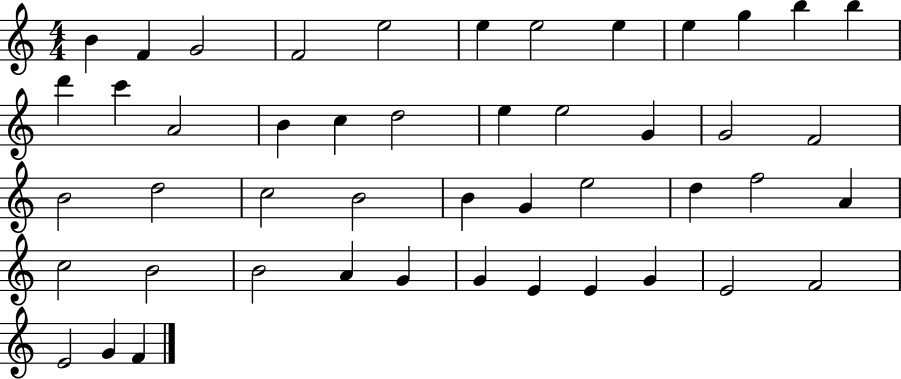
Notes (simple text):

B4/q F4/q G4/h F4/h E5/h E5/q E5/h E5/q E5/q G5/q B5/q B5/q D6/q C6/q A4/h B4/q C5/q D5/h E5/q E5/h G4/q G4/h F4/h B4/h D5/h C5/h B4/h B4/q G4/q E5/h D5/q F5/h A4/q C5/h B4/h B4/h A4/q G4/q G4/q E4/q E4/q G4/q E4/h F4/h E4/h G4/q F4/q